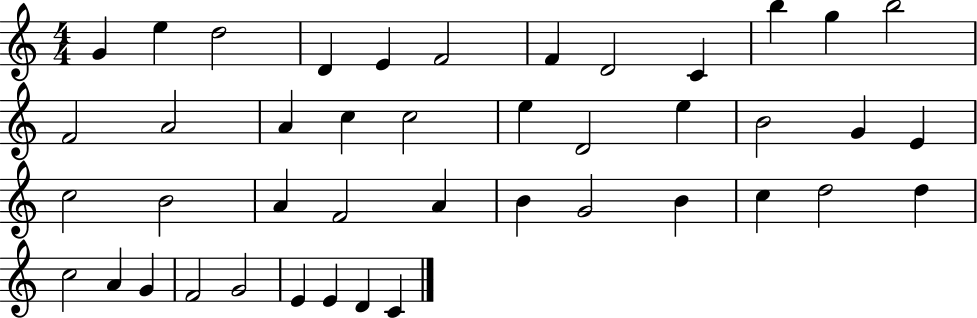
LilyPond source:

{
  \clef treble
  \numericTimeSignature
  \time 4/4
  \key c \major
  g'4 e''4 d''2 | d'4 e'4 f'2 | f'4 d'2 c'4 | b''4 g''4 b''2 | \break f'2 a'2 | a'4 c''4 c''2 | e''4 d'2 e''4 | b'2 g'4 e'4 | \break c''2 b'2 | a'4 f'2 a'4 | b'4 g'2 b'4 | c''4 d''2 d''4 | \break c''2 a'4 g'4 | f'2 g'2 | e'4 e'4 d'4 c'4 | \bar "|."
}